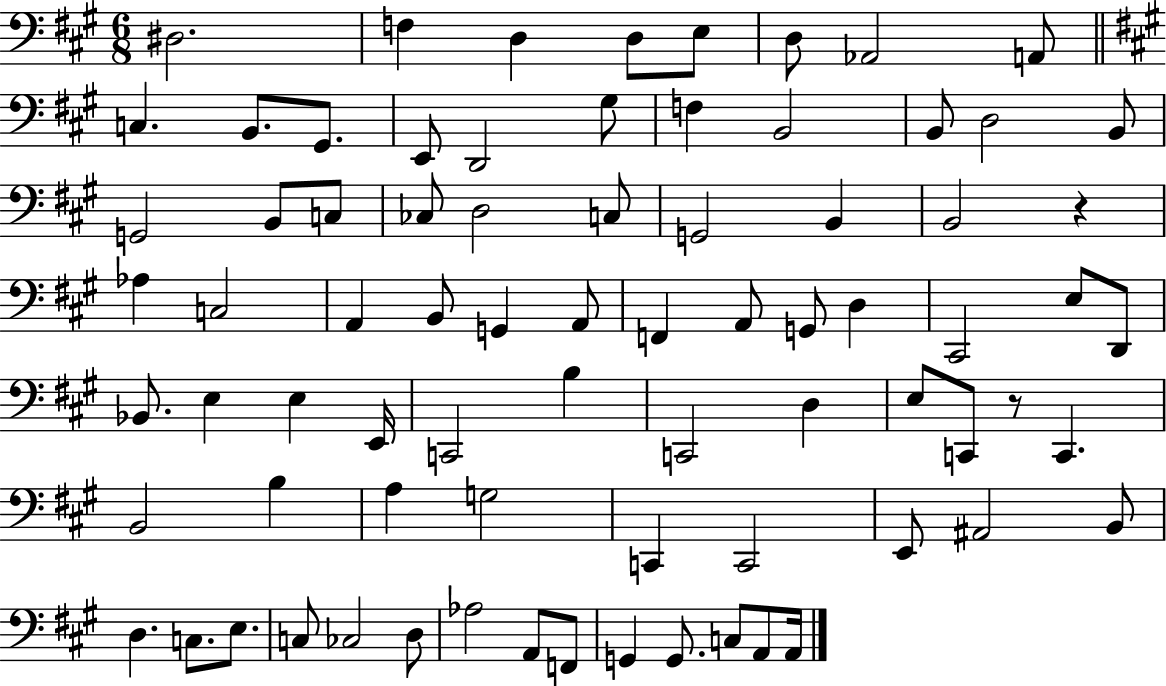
{
  \clef bass
  \numericTimeSignature
  \time 6/8
  \key a \major
  dis2. | f4 d4 d8 e8 | d8 aes,2 a,8 | \bar "||" \break \key a \major c4. b,8. gis,8. | e,8 d,2 gis8 | f4 b,2 | b,8 d2 b,8 | \break g,2 b,8 c8 | ces8 d2 c8 | g,2 b,4 | b,2 r4 | \break aes4 c2 | a,4 b,8 g,4 a,8 | f,4 a,8 g,8 d4 | cis,2 e8 d,8 | \break bes,8. e4 e4 e,16 | c,2 b4 | c,2 d4 | e8 c,8 r8 c,4. | \break b,2 b4 | a4 g2 | c,4 c,2 | e,8 ais,2 b,8 | \break d4. c8. e8. | c8 ces2 d8 | aes2 a,8 f,8 | g,4 g,8. c8 a,8 a,16 | \break \bar "|."
}